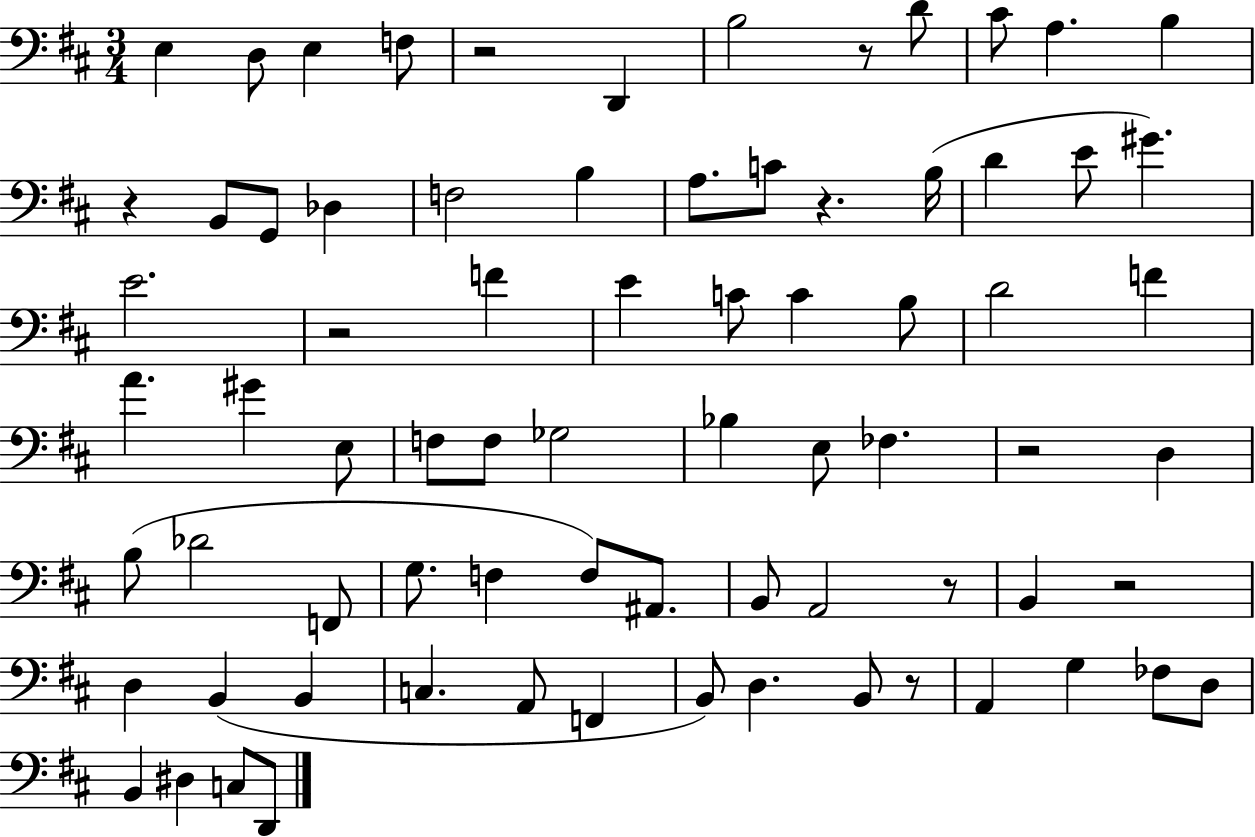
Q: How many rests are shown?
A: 9